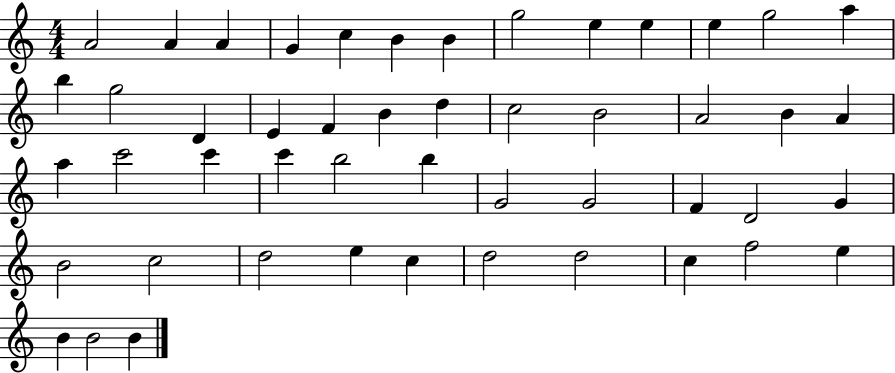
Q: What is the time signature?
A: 4/4